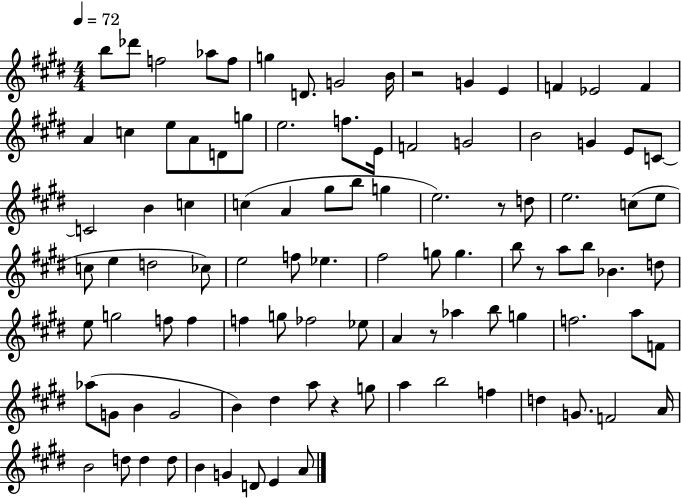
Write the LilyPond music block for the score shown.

{
  \clef treble
  \numericTimeSignature
  \time 4/4
  \key e \major
  \tempo 4 = 72
  b''8 des'''8 f''2 aes''8 f''8 | g''4 d'8. g'2 b'16 | r2 g'4 e'4 | f'4 ees'2 f'4 | \break a'4 c''4 e''8 a'8 d'8 g''8 | e''2. f''8. e'16 | f'2 g'2 | b'2 g'4 e'8 c'8~ | \break c'2 b'4 c''4 | c''4( a'4 gis''8 b''8 g''4 | e''2.) r8 d''8 | e''2. c''8( e''8 | \break c''8 e''4 d''2 ces''8) | e''2 f''8 ees''4. | fis''2 g''8 g''4. | b''8 r8 a''8 b''8 bes'4. d''8 | \break e''8 g''2 f''8 f''4 | f''4 g''8 fes''2 ees''8 | a'4 r8 aes''4 b''8 g''4 | f''2. a''8 f'8 | \break aes''8( g'8 b'4 g'2 | b'4) dis''4 a''8 r4 g''8 | a''4 b''2 f''4 | d''4 g'8. f'2 a'16 | \break b'2 d''8 d''4 d''8 | b'4 g'4 d'8 e'4 a'8 | \bar "|."
}